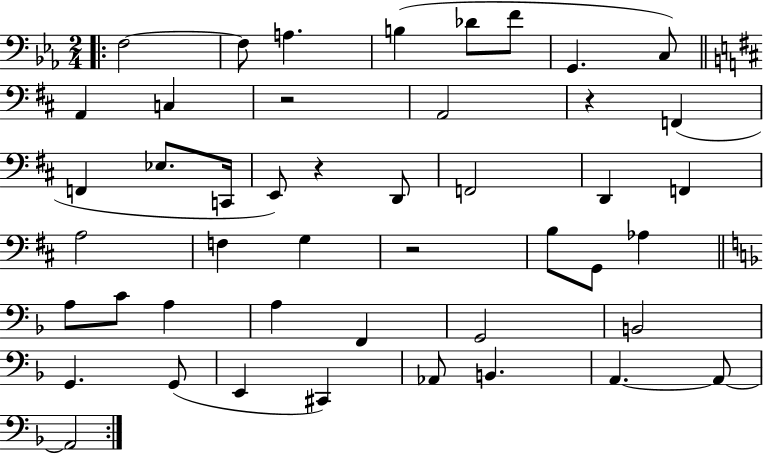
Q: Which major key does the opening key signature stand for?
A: Eb major